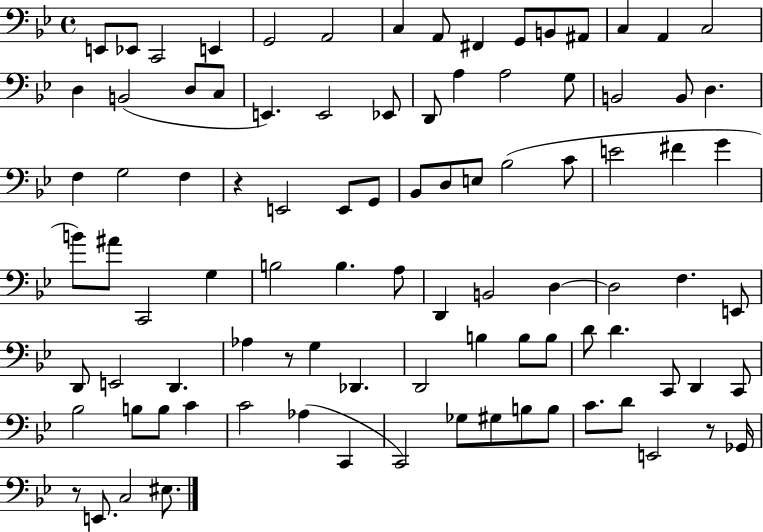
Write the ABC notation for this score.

X:1
T:
M:C
L:1/8
K:Bb clef=bass
=E,, _E,, C,,4 =E,,2 | G,,4 A,,4 | C,2 A,, ^F,,2 G,, =B,, ^A,, | C,2 A,,2 C,4 |
D,2 (=B,,4 D, C, | =E,,3) =E,,4 _E,, | D,, A,2 A,4 G, | =B,,4 =B,, D,3 |
F,2 G,4 F,2 | z2 =E,,4 =E,, G,, | B,, D, =E, (B,4 C | =E4 ^F2 G2 |
=B) ^A C,,4 G,2 | =B,4 =B,3 A, | D,,2 =B,,4 D,2- | D,4 F,3 =E,, |
D,, =E,,4 D,,3 | _A,2 z G,2 _D,,3 | D,,4 =B,2 =B, =B, | D D3 C,, D,,2 C,, |
B,4 =B, =B, C2 | C4 (_A,2 C,,2 | C,,4) _G, ^G, =B, =B, | C3/2 D =E,,4 z _G,,/2 |
z =E,,3/2 C,4 ^E,3/2 |]